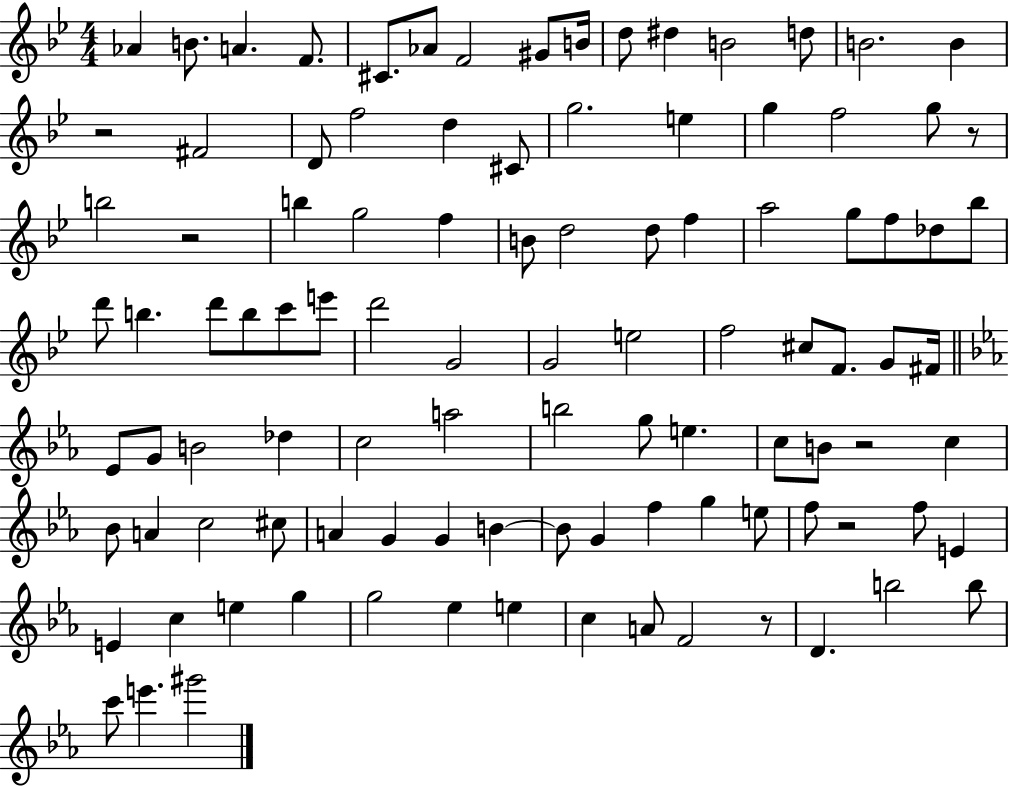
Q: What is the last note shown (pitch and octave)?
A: G#6